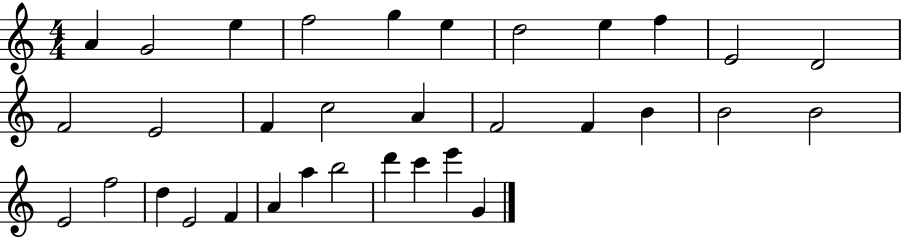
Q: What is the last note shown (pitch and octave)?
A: G4